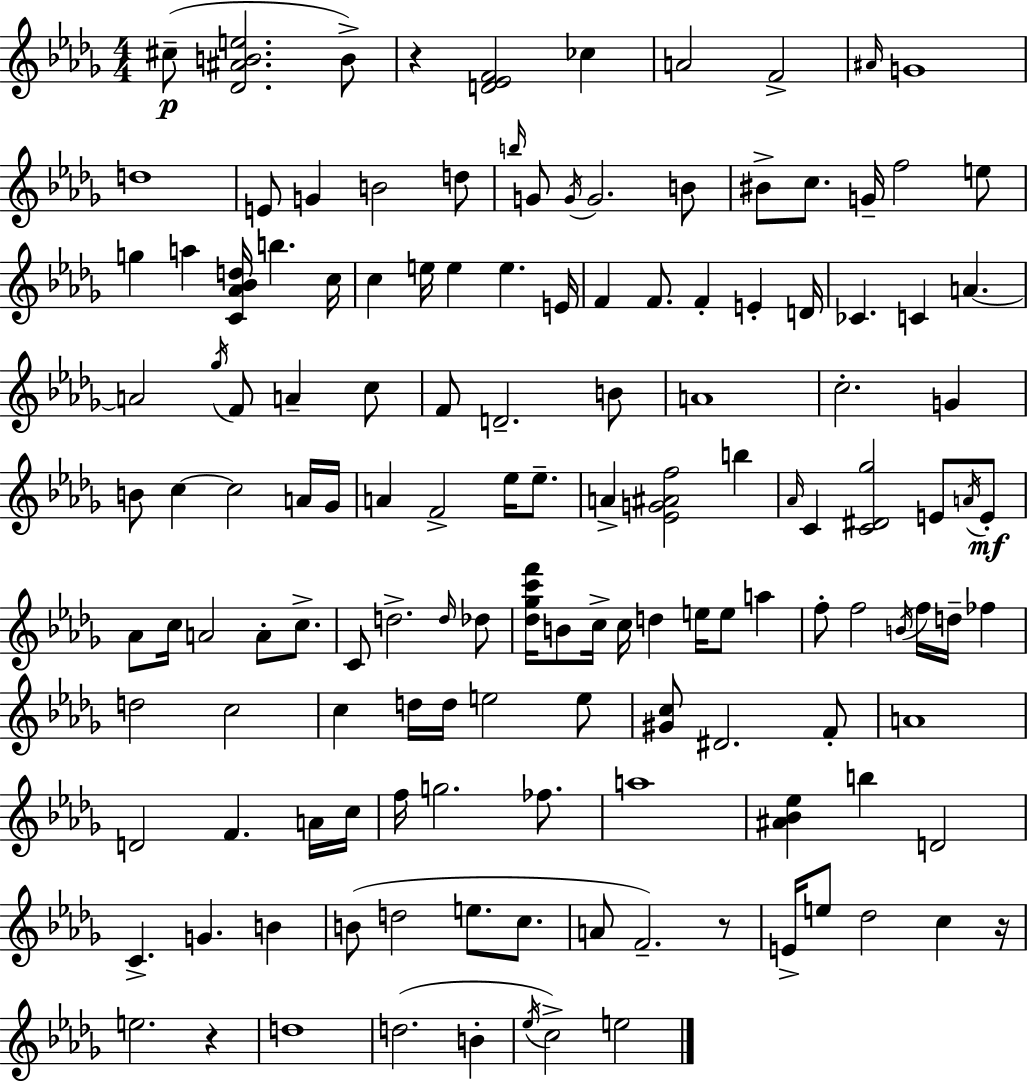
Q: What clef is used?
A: treble